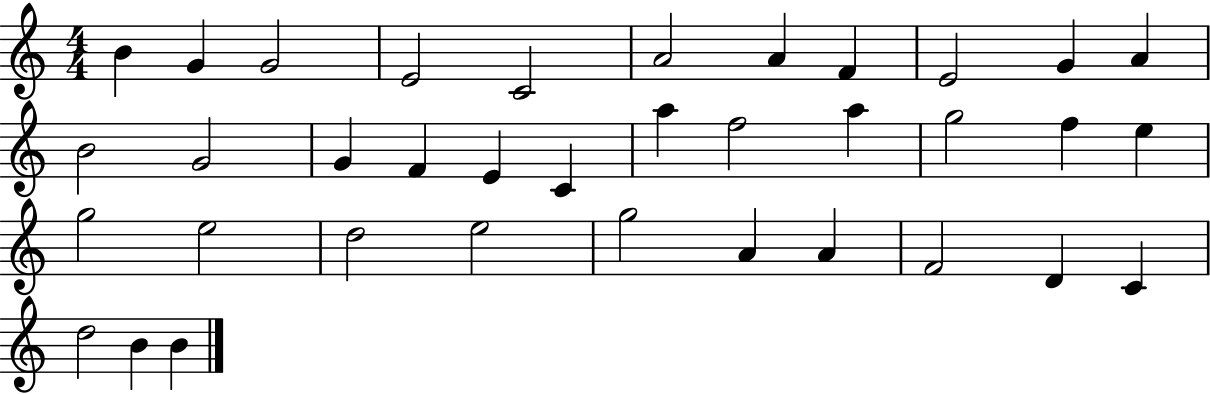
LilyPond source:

{
  \clef treble
  \numericTimeSignature
  \time 4/4
  \key c \major
  b'4 g'4 g'2 | e'2 c'2 | a'2 a'4 f'4 | e'2 g'4 a'4 | \break b'2 g'2 | g'4 f'4 e'4 c'4 | a''4 f''2 a''4 | g''2 f''4 e''4 | \break g''2 e''2 | d''2 e''2 | g''2 a'4 a'4 | f'2 d'4 c'4 | \break d''2 b'4 b'4 | \bar "|."
}